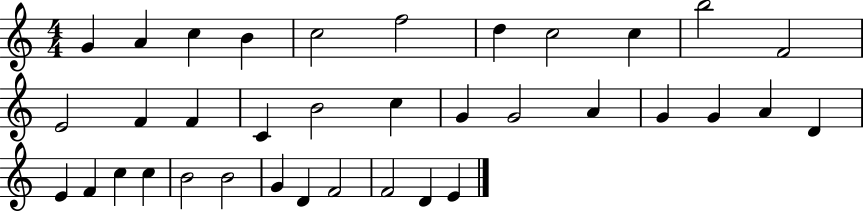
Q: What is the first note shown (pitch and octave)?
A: G4